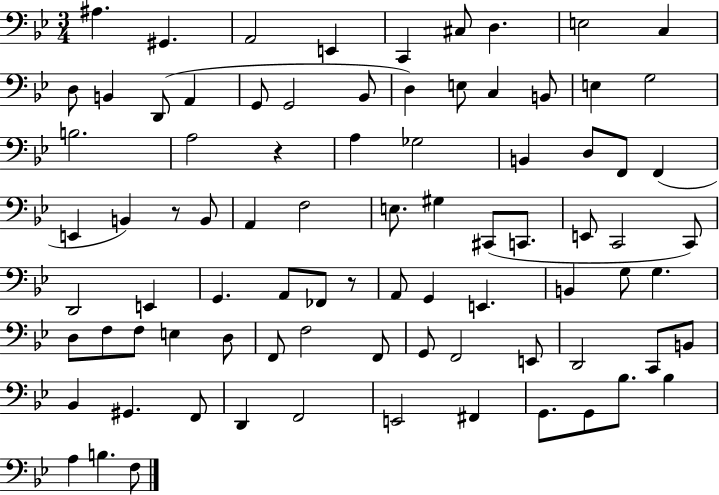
A#3/q. G#2/q. A2/h E2/q C2/q C#3/e D3/q. E3/h C3/q D3/e B2/q D2/e A2/q G2/e G2/h Bb2/e D3/q E3/e C3/q B2/e E3/q G3/h B3/h. A3/h R/q A3/q Gb3/h B2/q D3/e F2/e F2/q E2/q B2/q R/e B2/e A2/q F3/h E3/e. G#3/q C#2/e C2/e. E2/e C2/h C2/e D2/h E2/q G2/q. A2/e Fb2/e R/e A2/e G2/q E2/q. B2/q G3/e G3/q. D3/e F3/e F3/e E3/q D3/e F2/e F3/h F2/e G2/e F2/h E2/e D2/h C2/e B2/e Bb2/q G#2/q. F2/e D2/q F2/h E2/h F#2/q G2/e. G2/e Bb3/e. Bb3/q A3/q B3/q. F3/e